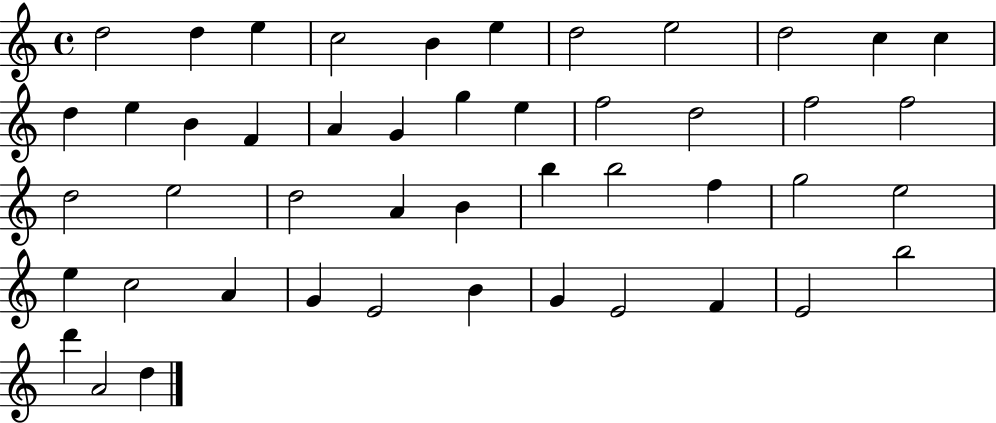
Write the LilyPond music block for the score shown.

{
  \clef treble
  \time 4/4
  \defaultTimeSignature
  \key c \major
  d''2 d''4 e''4 | c''2 b'4 e''4 | d''2 e''2 | d''2 c''4 c''4 | \break d''4 e''4 b'4 f'4 | a'4 g'4 g''4 e''4 | f''2 d''2 | f''2 f''2 | \break d''2 e''2 | d''2 a'4 b'4 | b''4 b''2 f''4 | g''2 e''2 | \break e''4 c''2 a'4 | g'4 e'2 b'4 | g'4 e'2 f'4 | e'2 b''2 | \break d'''4 a'2 d''4 | \bar "|."
}